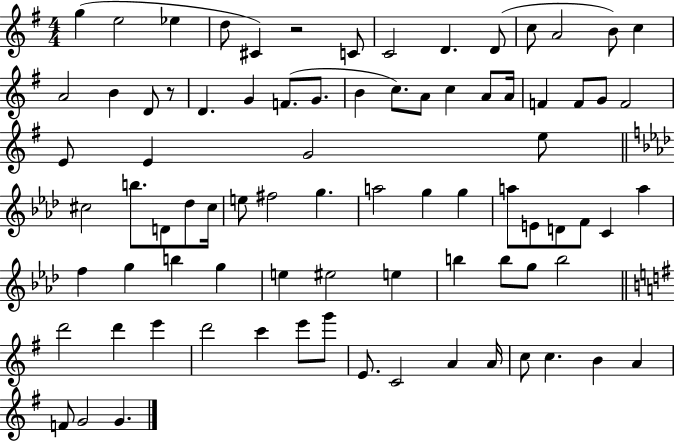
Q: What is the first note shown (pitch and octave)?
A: G5